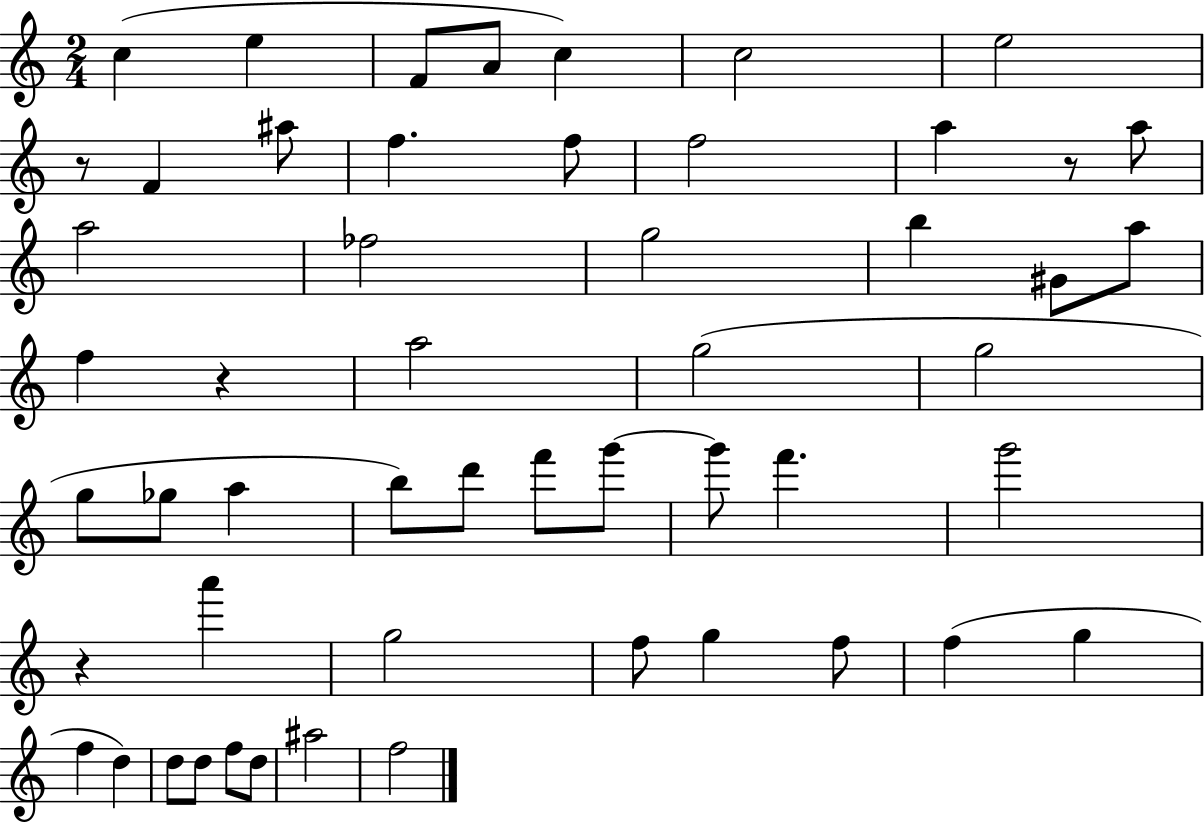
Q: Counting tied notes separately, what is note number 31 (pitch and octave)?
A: G6